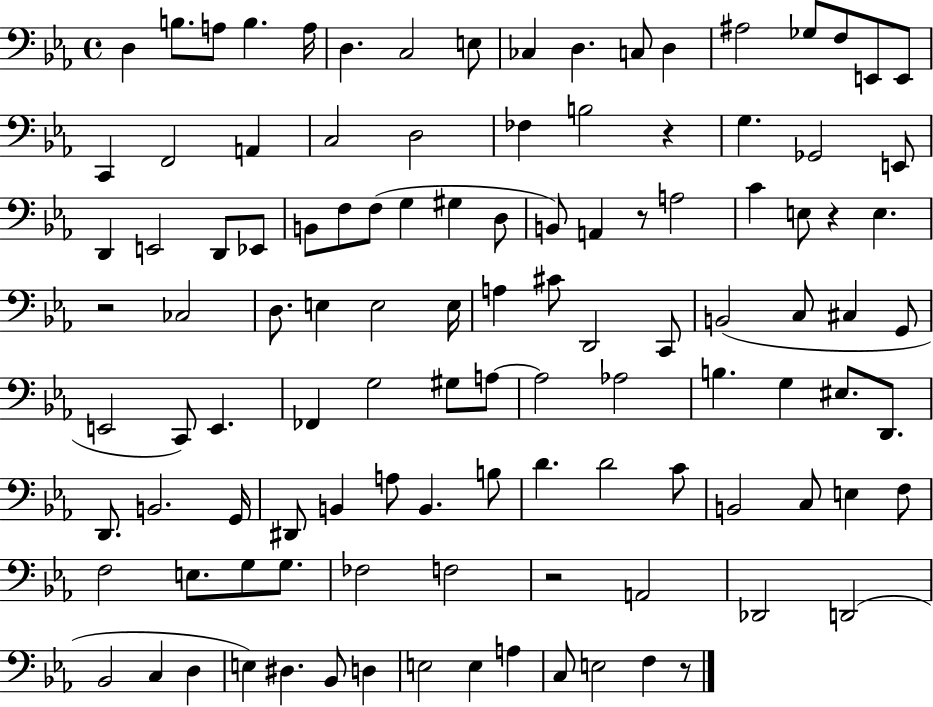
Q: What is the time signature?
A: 4/4